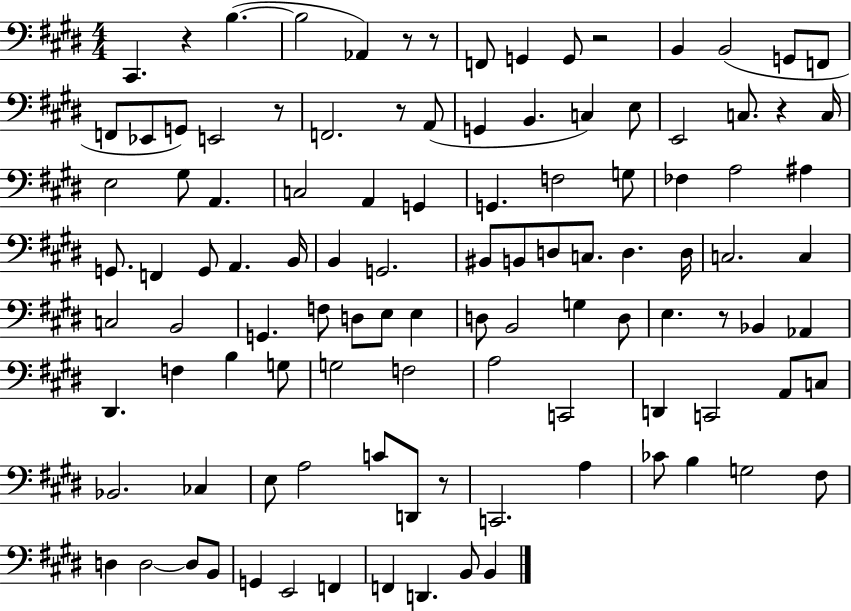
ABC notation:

X:1
T:
M:4/4
L:1/8
K:E clef=bass
C,,3 z2 (B,3- | B,4 _A,,2) z z | =F,, =G,,2 =G,, z4 | B,,2 (B,,4 =G,, =F,, |
=F,, _E,, =G,,) =E,,4 z | =F,,6 z (A,, | =G,,2 B,,3 =C,2) E, | E,,4 =C,3/2 z2 =C,/2 |
E,4 G, A,,3 | =C,4 A,,2 =G,,2 | =G,,3 =F,4 =G, | _F,2 A,4 ^A,2 |
=G,,3/2 =F,,2 =G,, A,,3 B,,/2 | B,,2 =G,,6 | ^B,, =B,, =D, =C,3/2 =D,3 =D,/2 | =C,6 =C,2 |
=C,4 B,,4 | =G,,3 =F, =D, E, E,2 | =D, B,,4 =G,2 =D, | E,3 z _B,,2 _A,,2 |
D,,3 =F,2 B,2 =G, | =G,4 =F,4 | A,4 =C,,4 | =D,,2 =C,,4 A,, =C, |
_B,,6 _C,2 | E, A,4 =C =D,, z | =C,,6 A,2 | _C B,2 =G,4 F, |
=D,2 =D,4- =D, B,, | =G,,2 E,,4 =F,,2 | =F,,2 =D,,3 B,, B,,2 |]